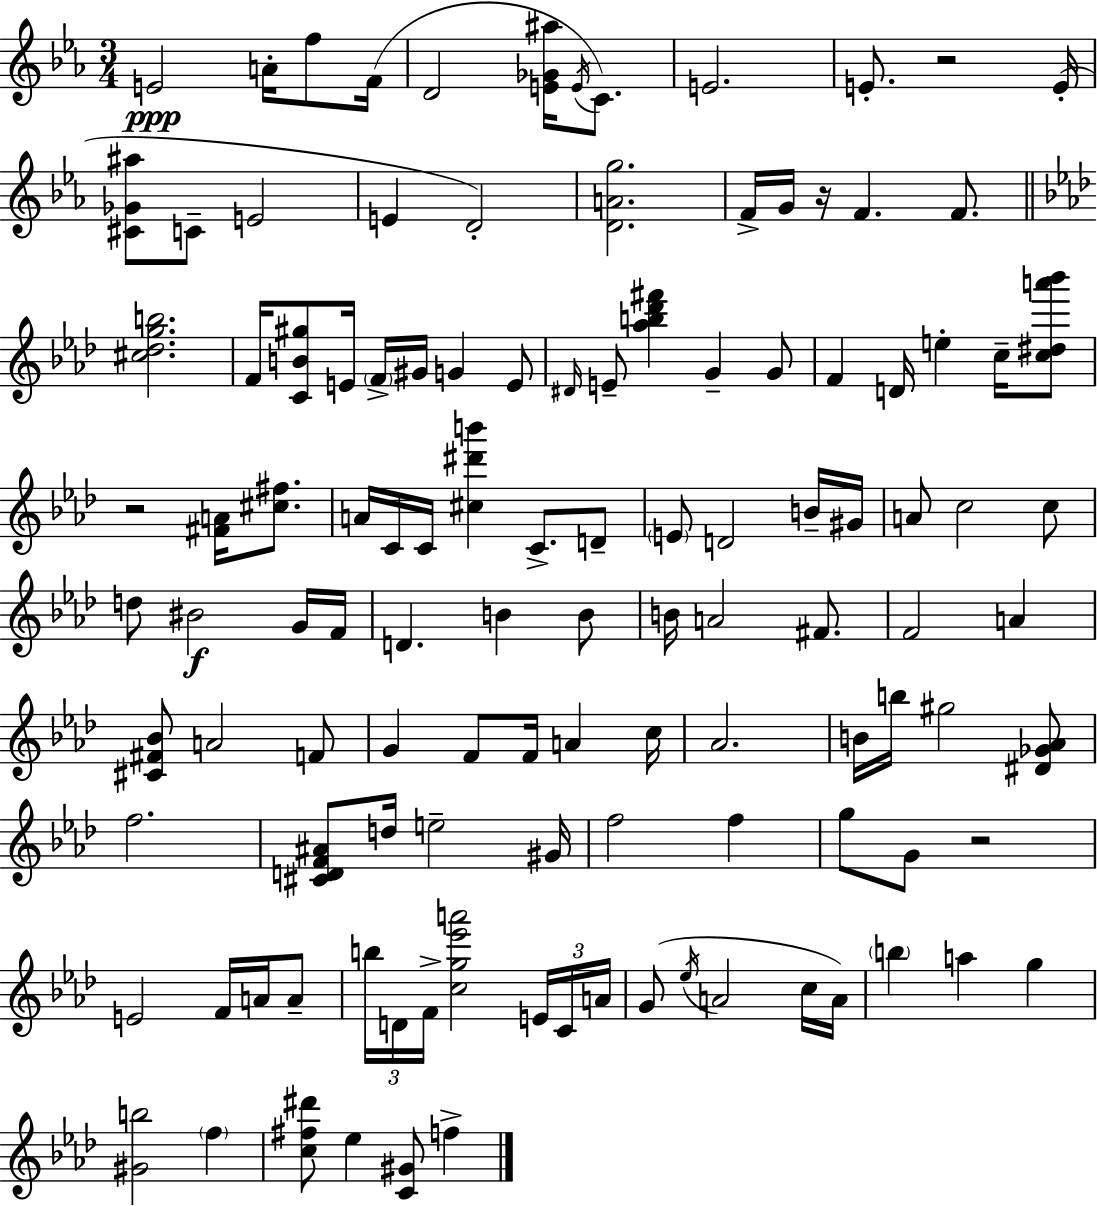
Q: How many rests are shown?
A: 4